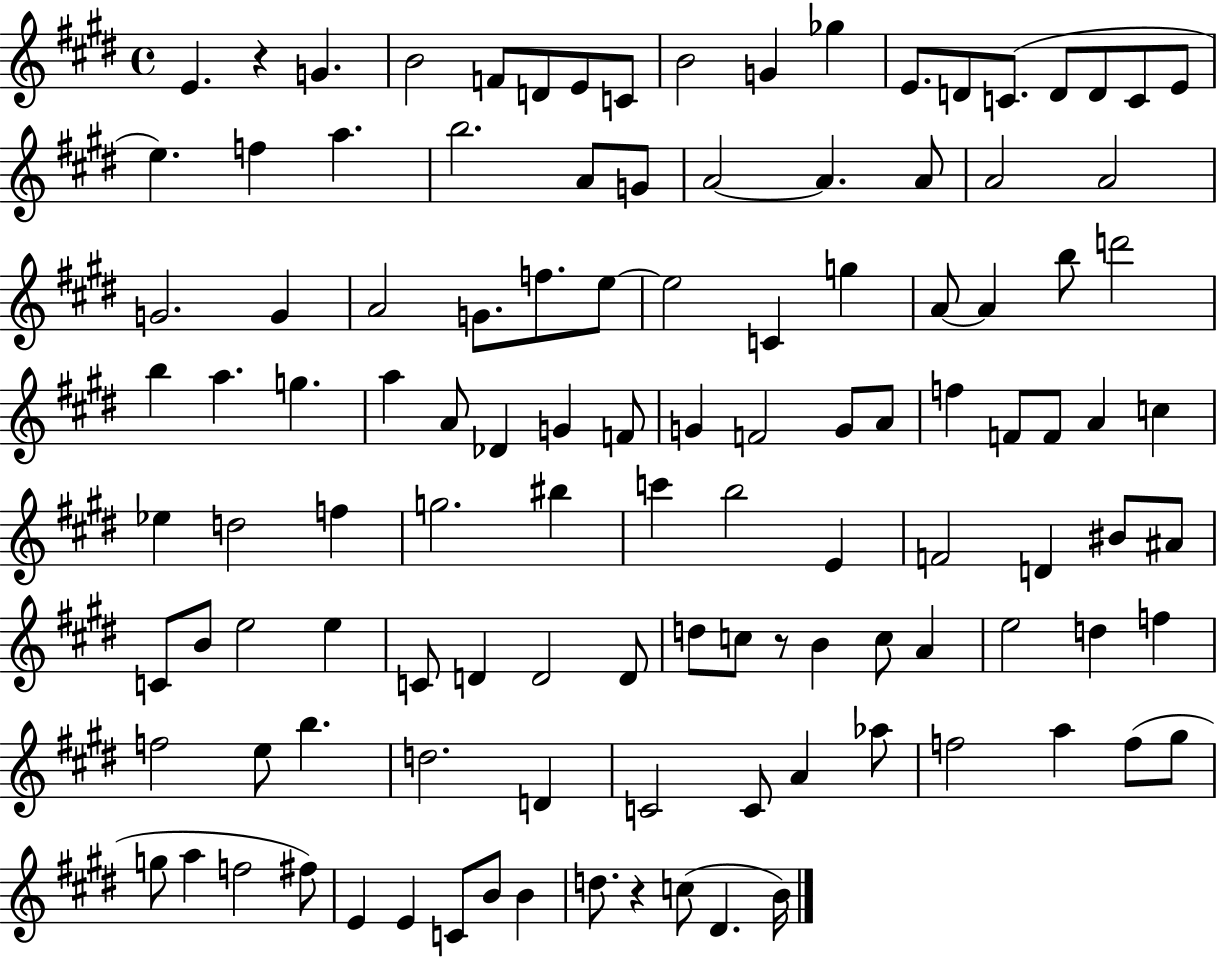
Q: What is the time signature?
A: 4/4